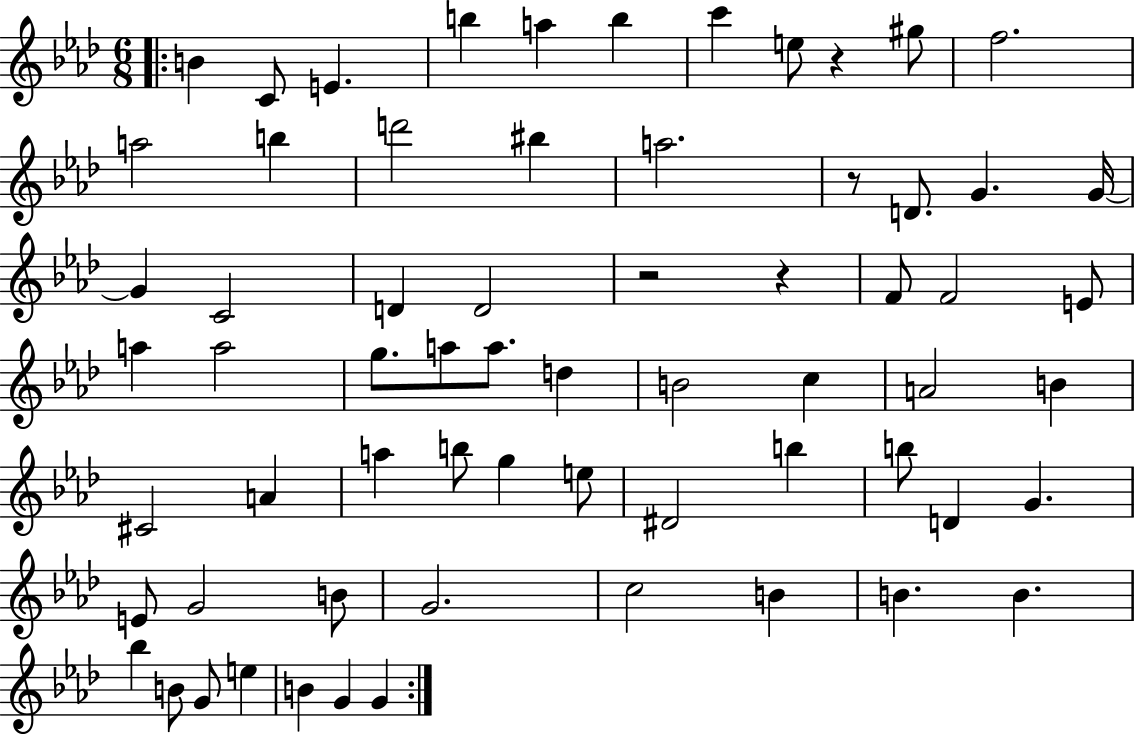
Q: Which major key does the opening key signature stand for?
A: Ab major